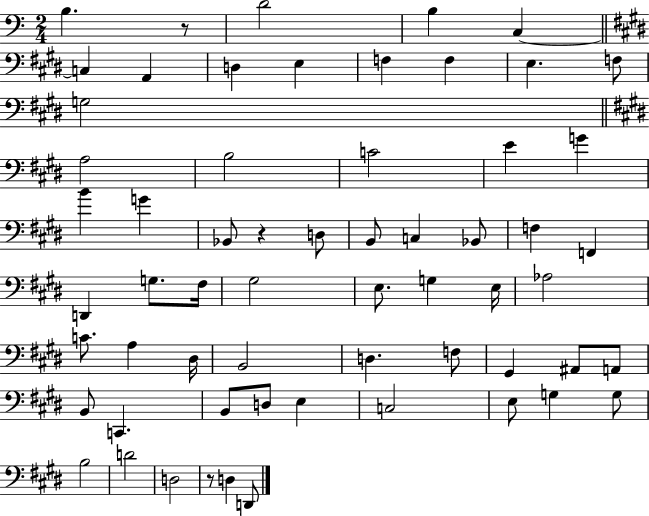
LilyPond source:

{
  \clef bass
  \numericTimeSignature
  \time 2/4
  \key c \major
  b4. r8 | d'2 | b4 c4~ | \bar "||" \break \key e \major c4 a,4 | d4 e4 | f4 f4 | e4. f8 | \break g2 | \bar "||" \break \key e \major a2 | b2 | c'2 | e'4 g'4 | \break b'4 g'4 | bes,8 r4 d8 | b,8 c4 bes,8 | f4 f,4 | \break d,4 g8. fis16 | gis2 | e8. g4 e16 | aes2 | \break c'8. a4 dis16 | b,2 | d4. f8 | gis,4 ais,8 a,8 | \break b,8 c,4. | b,8 d8 e4 | c2 | e8 g4 g8 | \break b2 | d'2 | d2 | r8 d4 d,8 | \break \bar "|."
}